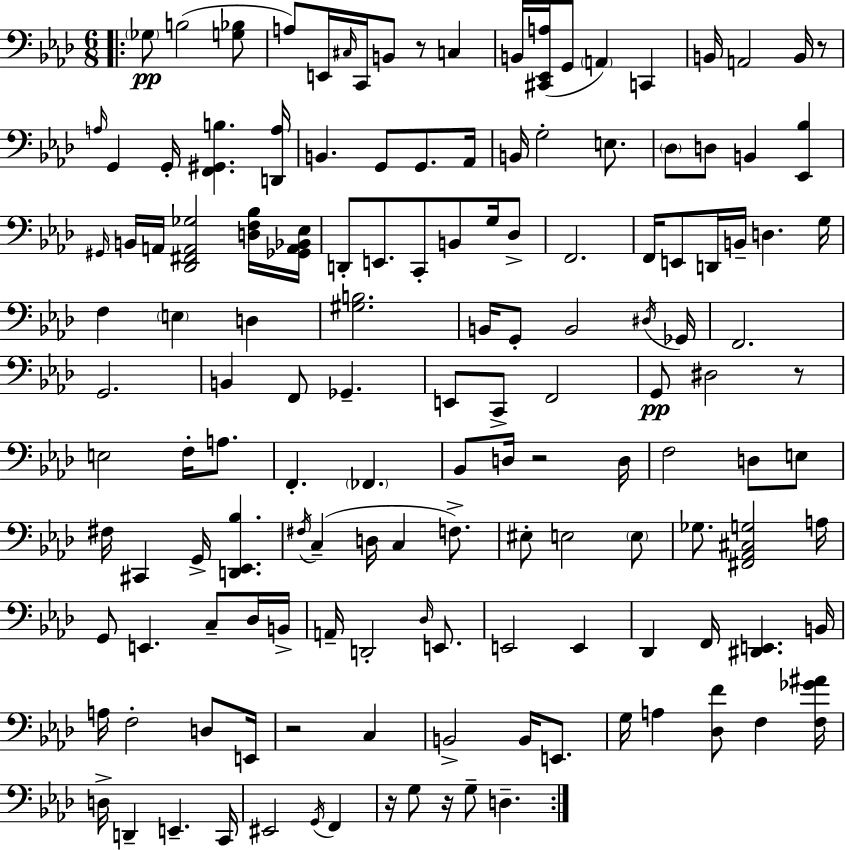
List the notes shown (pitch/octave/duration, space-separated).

Gb3/e B3/h [G3,Bb3]/e A3/e E2/s {C#3/s} C2/s B2/e R/e C3/q B2/s [C#2,Eb2,A3]/s G2/e A2/q C2/q B2/s A2/h B2/s R/e {A3/s} G2/q G2/s [F2,G#2,B3]/q. [D2,A3]/s B2/q. G2/e G2/e. Ab2/s B2/s G3/h E3/e. Db3/e D3/e B2/q [Eb2,Bb3]/q {G#2/s} B2/s A2/s [Db2,F#2,A2,Gb3]/h [D3,F3,Bb3]/s [Gb2,A2,Bb2,Eb3]/s D2/e E2/e. C2/e B2/e G3/s Db3/e F2/h. F2/s E2/e D2/s B2/s D3/q. G3/s F3/q E3/q D3/q [G#3,B3]/h. B2/s G2/e B2/h {D#3/s} Gb2/s F2/h. G2/h. B2/q F2/e Gb2/q. E2/e C2/e F2/h G2/e D#3/h R/e E3/h F3/s A3/e. F2/q. Fb2/q. Bb2/e D3/s R/h D3/s F3/h D3/e E3/e F#3/s C#2/q G2/s [D2,Eb2,Bb3]/q. {F#3/s} C3/q D3/s C3/q F3/e. E#3/e E3/h E3/e Gb3/e. [F#2,Ab2,C#3,G3]/h A3/s G2/e E2/q. C3/e Db3/s B2/s A2/s D2/h {Db3/s} E2/e. E2/h E2/q Db2/q F2/s [D#2,E2]/q. B2/s A3/s F3/h D3/e E2/s R/h C3/q B2/h B2/s E2/e. G3/s A3/q [Db3,F4]/e F3/q [F3,Gb4,A#4]/s D3/s D2/q E2/q. C2/s E#2/h {G2/s} F2/q R/s G3/e R/s G3/e D3/q.